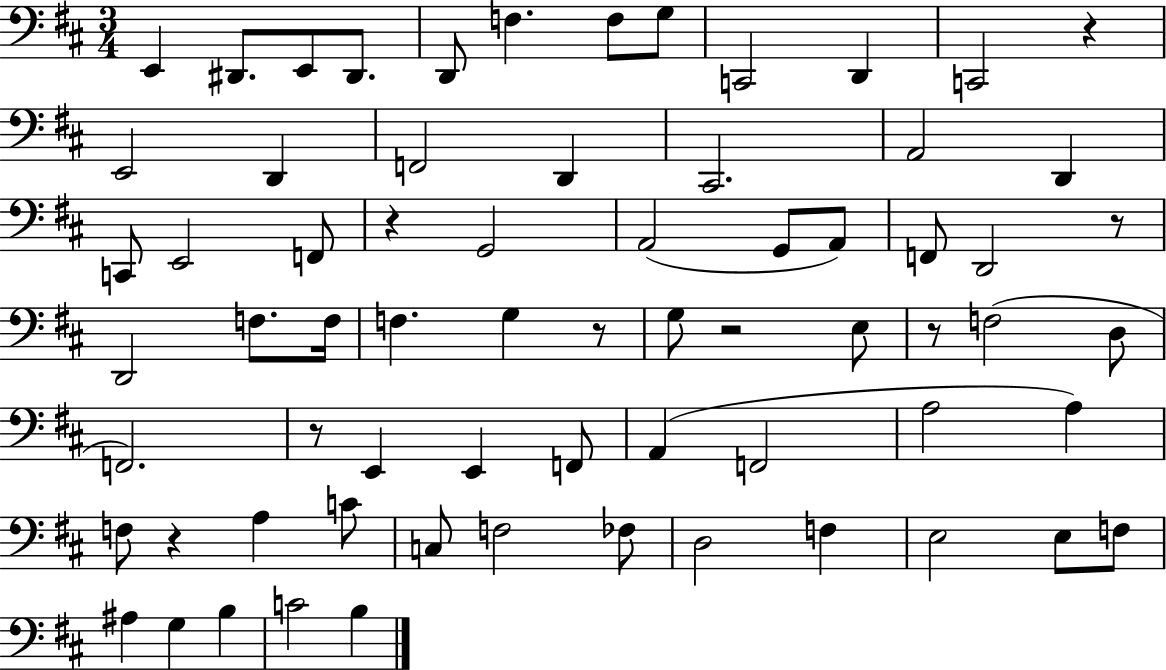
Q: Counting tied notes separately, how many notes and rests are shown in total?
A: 68